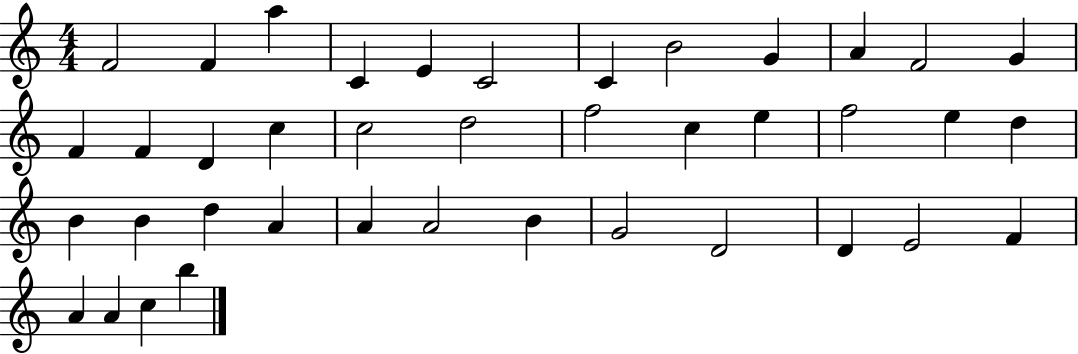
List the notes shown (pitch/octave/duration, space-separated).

F4/h F4/q A5/q C4/q E4/q C4/h C4/q B4/h G4/q A4/q F4/h G4/q F4/q F4/q D4/q C5/q C5/h D5/h F5/h C5/q E5/q F5/h E5/q D5/q B4/q B4/q D5/q A4/q A4/q A4/h B4/q G4/h D4/h D4/q E4/h F4/q A4/q A4/q C5/q B5/q